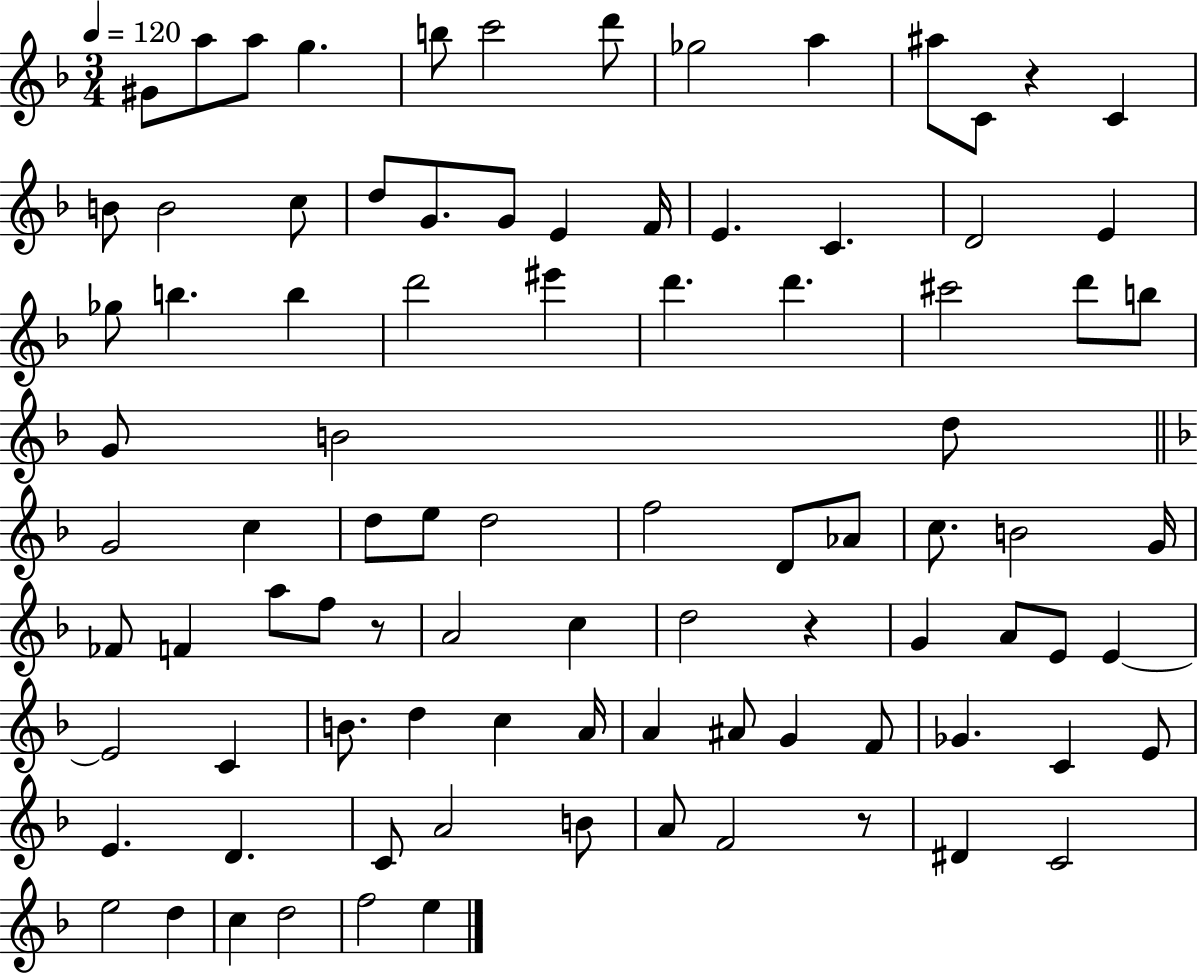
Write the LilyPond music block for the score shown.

{
  \clef treble
  \numericTimeSignature
  \time 3/4
  \key f \major
  \tempo 4 = 120
  gis'8 a''8 a''8 g''4. | b''8 c'''2 d'''8 | ges''2 a''4 | ais''8 c'8 r4 c'4 | \break b'8 b'2 c''8 | d''8 g'8. g'8 e'4 f'16 | e'4. c'4. | d'2 e'4 | \break ges''8 b''4. b''4 | d'''2 eis'''4 | d'''4. d'''4. | cis'''2 d'''8 b''8 | \break g'8 b'2 d''8 | \bar "||" \break \key f \major g'2 c''4 | d''8 e''8 d''2 | f''2 d'8 aes'8 | c''8. b'2 g'16 | \break fes'8 f'4 a''8 f''8 r8 | a'2 c''4 | d''2 r4 | g'4 a'8 e'8 e'4~ | \break e'2 c'4 | b'8. d''4 c''4 a'16 | a'4 ais'8 g'4 f'8 | ges'4. c'4 e'8 | \break e'4. d'4. | c'8 a'2 b'8 | a'8 f'2 r8 | dis'4 c'2 | \break e''2 d''4 | c''4 d''2 | f''2 e''4 | \bar "|."
}